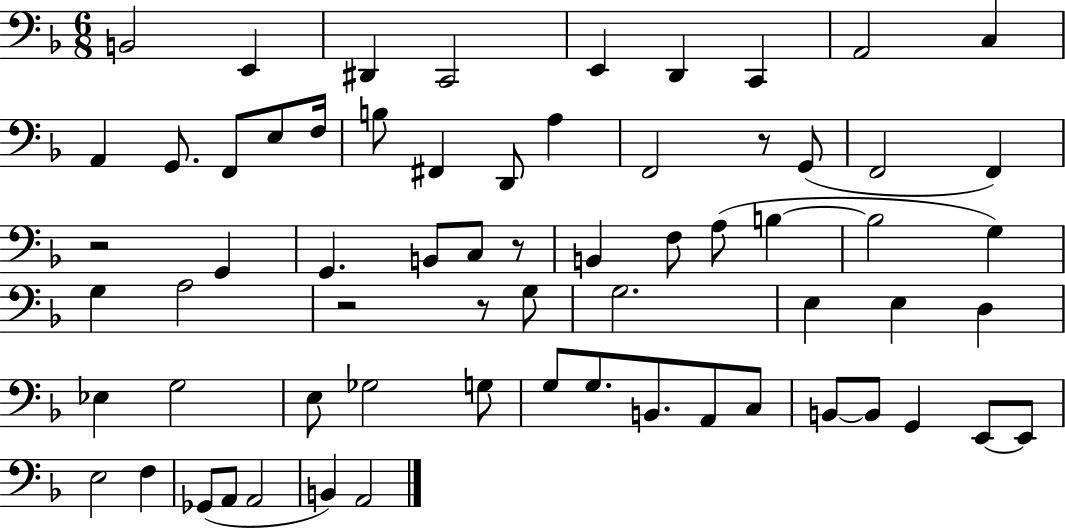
B2/h E2/q D#2/q C2/h E2/q D2/q C2/q A2/h C3/q A2/q G2/e. F2/e E3/e F3/s B3/e F#2/q D2/e A3/q F2/h R/e G2/e F2/h F2/q R/h G2/q G2/q. B2/e C3/e R/e B2/q F3/e A3/e B3/q B3/h G3/q G3/q A3/h R/h R/e G3/e G3/h. E3/q E3/q D3/q Eb3/q G3/h E3/e Gb3/h G3/e G3/e G3/e. B2/e. A2/e C3/e B2/e B2/e G2/q E2/e E2/e E3/h F3/q Gb2/e A2/e A2/h B2/q A2/h